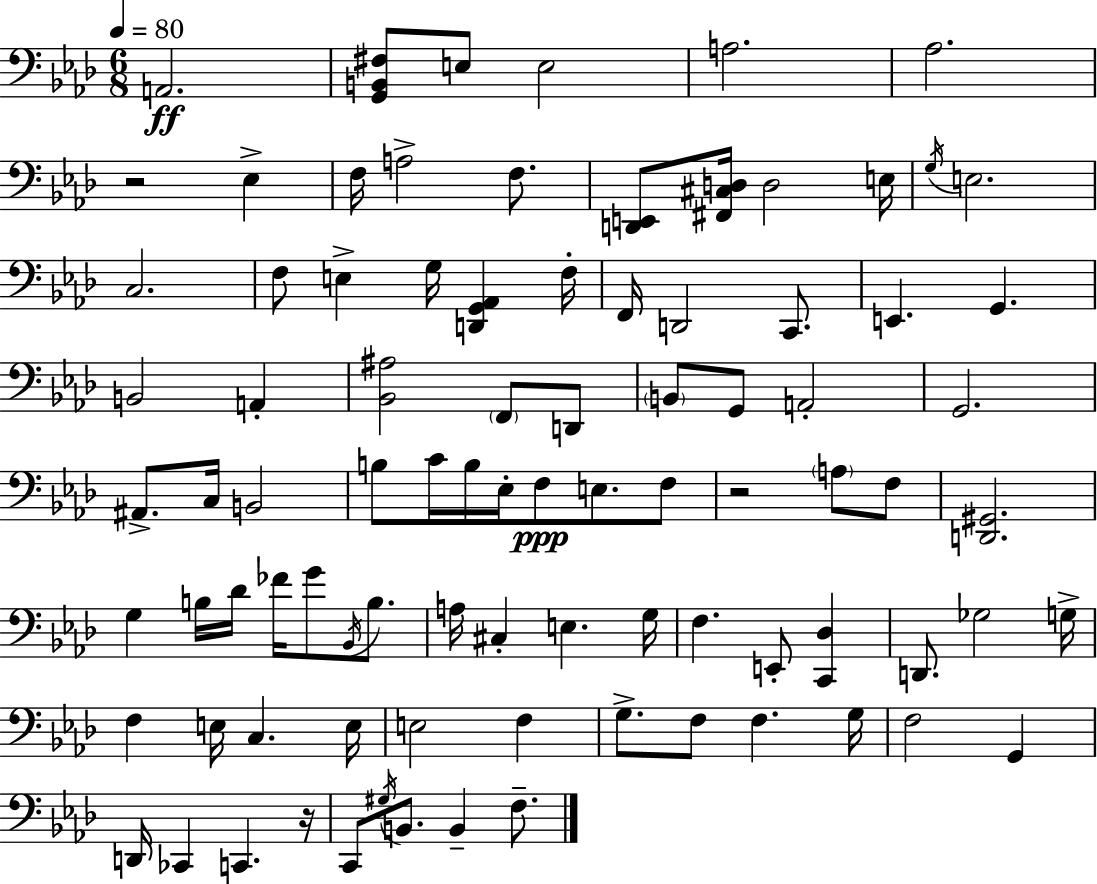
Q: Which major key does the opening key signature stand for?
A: Ab major